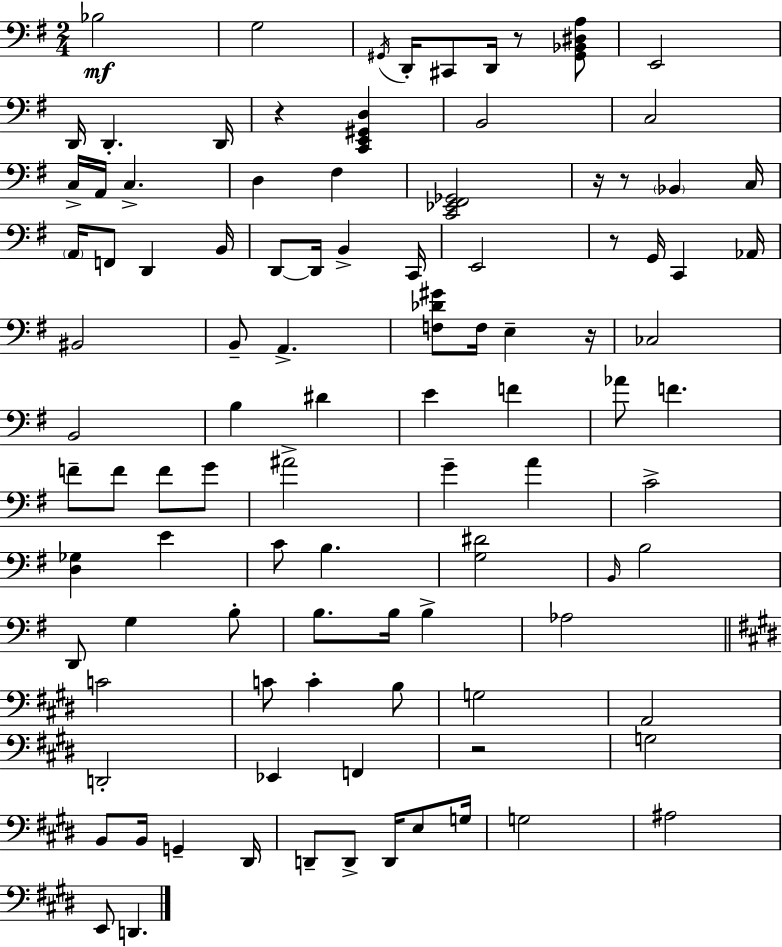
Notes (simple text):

Bb3/h G3/h {G#2/s} D2/s C#2/e D2/s R/e [G#2,Bb2,D#3,A3]/e E2/h D2/s D2/q. D2/s R/q [C2,E2,G#2,D3]/q B2/h C3/h C3/s A2/s C3/q. D3/q F#3/q [C2,Eb2,F#2,Gb2]/h R/s R/e Bb2/q C3/s A2/s F2/e D2/q B2/s D2/e D2/s B2/q C2/s E2/h R/e G2/s C2/q Ab2/s B#2/h B2/e A2/q. [F3,Db4,G#4]/e F3/s E3/q R/s Cb3/h B2/h B3/q D#4/q E4/q F4/q Ab4/e F4/q. F4/e F4/e F4/e G4/e A#4/h G4/q A4/q C4/h [D3,Gb3]/q E4/q C4/e B3/q. [G3,D#4]/h {B2/s} B3/h D2/e G3/q B3/e B3/e. B3/s B3/q Ab3/h C4/h C4/e C4/q B3/e G3/h A2/h D2/h Eb2/q F2/q R/h G3/h B2/e B2/s G2/q D#2/s D2/e D2/e D2/s E3/e G3/s G3/h A#3/h E2/e D2/q.